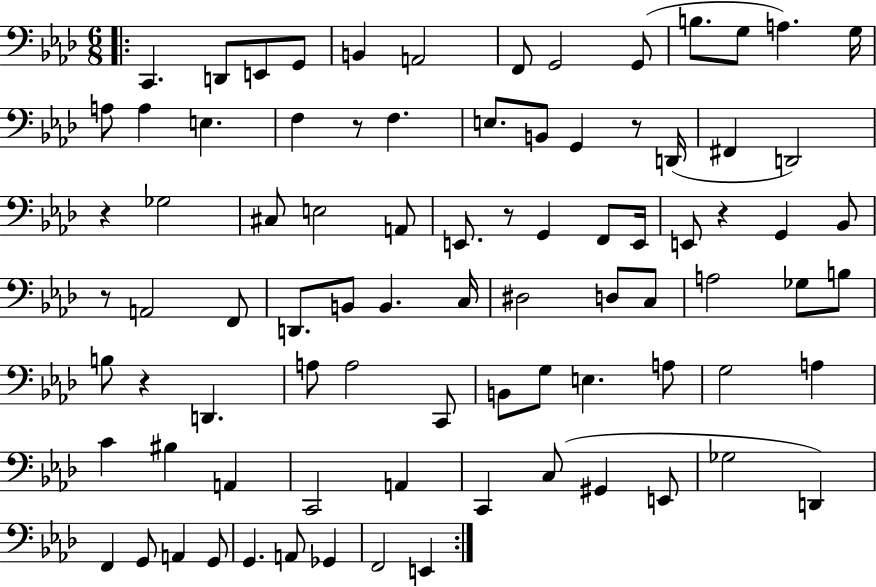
{
  \clef bass
  \numericTimeSignature
  \time 6/8
  \key aes \major
  \repeat volta 2 { \bar ".|:" c,4. d,8 e,8 g,8 | b,4 a,2 | f,8 g,2 g,8( | b8. g8 a4.) g16 | \break a8 a4 e4. | f4 r8 f4. | e8. b,8 g,4 r8 d,16( | fis,4 d,2) | \break r4 ges2 | cis8 e2 a,8 | e,8. r8 g,4 f,8 e,16 | e,8 r4 g,4 bes,8 | \break r8 a,2 f,8 | d,8. b,8 b,4. c16 | dis2 d8 c8 | a2 ges8 b8 | \break b8 r4 d,4. | a8 a2 c,8 | b,8 g8 e4. a8 | g2 a4 | \break c'4 bis4 a,4 | c,2 a,4 | c,4 c8( gis,4 e,8 | ges2 d,4) | \break f,4 g,8 a,4 g,8 | g,4. a,8 ges,4 | f,2 e,4 | }
}